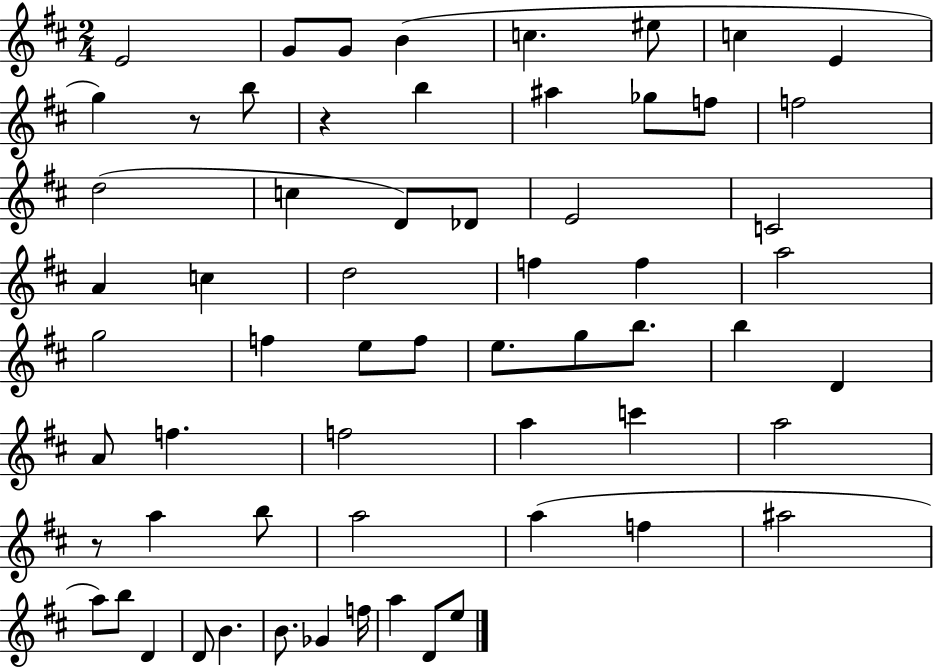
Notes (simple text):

E4/h G4/e G4/e B4/q C5/q. E#5/e C5/q E4/q G5/q R/e B5/e R/q B5/q A#5/q Gb5/e F5/e F5/h D5/h C5/q D4/e Db4/e E4/h C4/h A4/q C5/q D5/h F5/q F5/q A5/h G5/h F5/q E5/e F5/e E5/e. G5/e B5/e. B5/q D4/q A4/e F5/q. F5/h A5/q C6/q A5/h R/e A5/q B5/e A5/h A5/q F5/q A#5/h A5/e B5/e D4/q D4/e B4/q. B4/e. Gb4/q F5/s A5/q D4/e E5/e